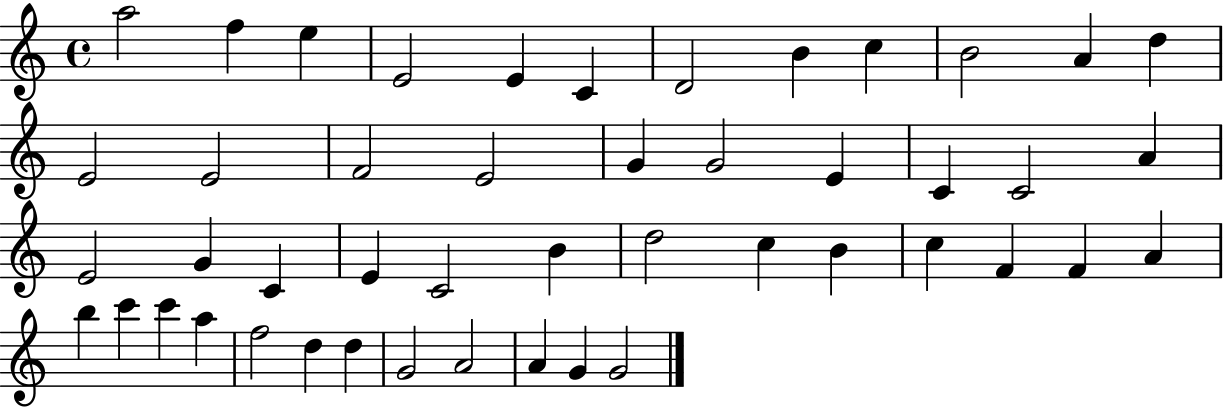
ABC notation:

X:1
T:
M:C
L:1/8
K:C
a4 f2 e2 | E4 E2 C2 | D4 B2 c2 | B4 A2 d2 |
E4 E4 | F4 E4 | G2 G4 E2 | C2 C4 A2 |
E4 G2 C2 | E2 C4 B2 | d4 c2 B2 | c2 F2 F2 A2 |
b2 c'2 c'2 a2 | f4 d2 d2 | G4 A4 | A2 G2 G4 |]